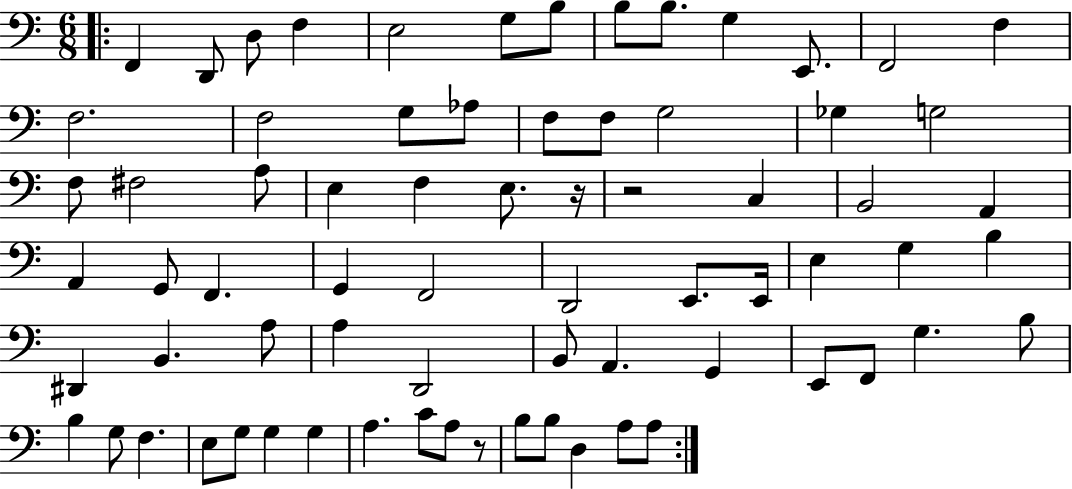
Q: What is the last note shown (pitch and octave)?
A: A3